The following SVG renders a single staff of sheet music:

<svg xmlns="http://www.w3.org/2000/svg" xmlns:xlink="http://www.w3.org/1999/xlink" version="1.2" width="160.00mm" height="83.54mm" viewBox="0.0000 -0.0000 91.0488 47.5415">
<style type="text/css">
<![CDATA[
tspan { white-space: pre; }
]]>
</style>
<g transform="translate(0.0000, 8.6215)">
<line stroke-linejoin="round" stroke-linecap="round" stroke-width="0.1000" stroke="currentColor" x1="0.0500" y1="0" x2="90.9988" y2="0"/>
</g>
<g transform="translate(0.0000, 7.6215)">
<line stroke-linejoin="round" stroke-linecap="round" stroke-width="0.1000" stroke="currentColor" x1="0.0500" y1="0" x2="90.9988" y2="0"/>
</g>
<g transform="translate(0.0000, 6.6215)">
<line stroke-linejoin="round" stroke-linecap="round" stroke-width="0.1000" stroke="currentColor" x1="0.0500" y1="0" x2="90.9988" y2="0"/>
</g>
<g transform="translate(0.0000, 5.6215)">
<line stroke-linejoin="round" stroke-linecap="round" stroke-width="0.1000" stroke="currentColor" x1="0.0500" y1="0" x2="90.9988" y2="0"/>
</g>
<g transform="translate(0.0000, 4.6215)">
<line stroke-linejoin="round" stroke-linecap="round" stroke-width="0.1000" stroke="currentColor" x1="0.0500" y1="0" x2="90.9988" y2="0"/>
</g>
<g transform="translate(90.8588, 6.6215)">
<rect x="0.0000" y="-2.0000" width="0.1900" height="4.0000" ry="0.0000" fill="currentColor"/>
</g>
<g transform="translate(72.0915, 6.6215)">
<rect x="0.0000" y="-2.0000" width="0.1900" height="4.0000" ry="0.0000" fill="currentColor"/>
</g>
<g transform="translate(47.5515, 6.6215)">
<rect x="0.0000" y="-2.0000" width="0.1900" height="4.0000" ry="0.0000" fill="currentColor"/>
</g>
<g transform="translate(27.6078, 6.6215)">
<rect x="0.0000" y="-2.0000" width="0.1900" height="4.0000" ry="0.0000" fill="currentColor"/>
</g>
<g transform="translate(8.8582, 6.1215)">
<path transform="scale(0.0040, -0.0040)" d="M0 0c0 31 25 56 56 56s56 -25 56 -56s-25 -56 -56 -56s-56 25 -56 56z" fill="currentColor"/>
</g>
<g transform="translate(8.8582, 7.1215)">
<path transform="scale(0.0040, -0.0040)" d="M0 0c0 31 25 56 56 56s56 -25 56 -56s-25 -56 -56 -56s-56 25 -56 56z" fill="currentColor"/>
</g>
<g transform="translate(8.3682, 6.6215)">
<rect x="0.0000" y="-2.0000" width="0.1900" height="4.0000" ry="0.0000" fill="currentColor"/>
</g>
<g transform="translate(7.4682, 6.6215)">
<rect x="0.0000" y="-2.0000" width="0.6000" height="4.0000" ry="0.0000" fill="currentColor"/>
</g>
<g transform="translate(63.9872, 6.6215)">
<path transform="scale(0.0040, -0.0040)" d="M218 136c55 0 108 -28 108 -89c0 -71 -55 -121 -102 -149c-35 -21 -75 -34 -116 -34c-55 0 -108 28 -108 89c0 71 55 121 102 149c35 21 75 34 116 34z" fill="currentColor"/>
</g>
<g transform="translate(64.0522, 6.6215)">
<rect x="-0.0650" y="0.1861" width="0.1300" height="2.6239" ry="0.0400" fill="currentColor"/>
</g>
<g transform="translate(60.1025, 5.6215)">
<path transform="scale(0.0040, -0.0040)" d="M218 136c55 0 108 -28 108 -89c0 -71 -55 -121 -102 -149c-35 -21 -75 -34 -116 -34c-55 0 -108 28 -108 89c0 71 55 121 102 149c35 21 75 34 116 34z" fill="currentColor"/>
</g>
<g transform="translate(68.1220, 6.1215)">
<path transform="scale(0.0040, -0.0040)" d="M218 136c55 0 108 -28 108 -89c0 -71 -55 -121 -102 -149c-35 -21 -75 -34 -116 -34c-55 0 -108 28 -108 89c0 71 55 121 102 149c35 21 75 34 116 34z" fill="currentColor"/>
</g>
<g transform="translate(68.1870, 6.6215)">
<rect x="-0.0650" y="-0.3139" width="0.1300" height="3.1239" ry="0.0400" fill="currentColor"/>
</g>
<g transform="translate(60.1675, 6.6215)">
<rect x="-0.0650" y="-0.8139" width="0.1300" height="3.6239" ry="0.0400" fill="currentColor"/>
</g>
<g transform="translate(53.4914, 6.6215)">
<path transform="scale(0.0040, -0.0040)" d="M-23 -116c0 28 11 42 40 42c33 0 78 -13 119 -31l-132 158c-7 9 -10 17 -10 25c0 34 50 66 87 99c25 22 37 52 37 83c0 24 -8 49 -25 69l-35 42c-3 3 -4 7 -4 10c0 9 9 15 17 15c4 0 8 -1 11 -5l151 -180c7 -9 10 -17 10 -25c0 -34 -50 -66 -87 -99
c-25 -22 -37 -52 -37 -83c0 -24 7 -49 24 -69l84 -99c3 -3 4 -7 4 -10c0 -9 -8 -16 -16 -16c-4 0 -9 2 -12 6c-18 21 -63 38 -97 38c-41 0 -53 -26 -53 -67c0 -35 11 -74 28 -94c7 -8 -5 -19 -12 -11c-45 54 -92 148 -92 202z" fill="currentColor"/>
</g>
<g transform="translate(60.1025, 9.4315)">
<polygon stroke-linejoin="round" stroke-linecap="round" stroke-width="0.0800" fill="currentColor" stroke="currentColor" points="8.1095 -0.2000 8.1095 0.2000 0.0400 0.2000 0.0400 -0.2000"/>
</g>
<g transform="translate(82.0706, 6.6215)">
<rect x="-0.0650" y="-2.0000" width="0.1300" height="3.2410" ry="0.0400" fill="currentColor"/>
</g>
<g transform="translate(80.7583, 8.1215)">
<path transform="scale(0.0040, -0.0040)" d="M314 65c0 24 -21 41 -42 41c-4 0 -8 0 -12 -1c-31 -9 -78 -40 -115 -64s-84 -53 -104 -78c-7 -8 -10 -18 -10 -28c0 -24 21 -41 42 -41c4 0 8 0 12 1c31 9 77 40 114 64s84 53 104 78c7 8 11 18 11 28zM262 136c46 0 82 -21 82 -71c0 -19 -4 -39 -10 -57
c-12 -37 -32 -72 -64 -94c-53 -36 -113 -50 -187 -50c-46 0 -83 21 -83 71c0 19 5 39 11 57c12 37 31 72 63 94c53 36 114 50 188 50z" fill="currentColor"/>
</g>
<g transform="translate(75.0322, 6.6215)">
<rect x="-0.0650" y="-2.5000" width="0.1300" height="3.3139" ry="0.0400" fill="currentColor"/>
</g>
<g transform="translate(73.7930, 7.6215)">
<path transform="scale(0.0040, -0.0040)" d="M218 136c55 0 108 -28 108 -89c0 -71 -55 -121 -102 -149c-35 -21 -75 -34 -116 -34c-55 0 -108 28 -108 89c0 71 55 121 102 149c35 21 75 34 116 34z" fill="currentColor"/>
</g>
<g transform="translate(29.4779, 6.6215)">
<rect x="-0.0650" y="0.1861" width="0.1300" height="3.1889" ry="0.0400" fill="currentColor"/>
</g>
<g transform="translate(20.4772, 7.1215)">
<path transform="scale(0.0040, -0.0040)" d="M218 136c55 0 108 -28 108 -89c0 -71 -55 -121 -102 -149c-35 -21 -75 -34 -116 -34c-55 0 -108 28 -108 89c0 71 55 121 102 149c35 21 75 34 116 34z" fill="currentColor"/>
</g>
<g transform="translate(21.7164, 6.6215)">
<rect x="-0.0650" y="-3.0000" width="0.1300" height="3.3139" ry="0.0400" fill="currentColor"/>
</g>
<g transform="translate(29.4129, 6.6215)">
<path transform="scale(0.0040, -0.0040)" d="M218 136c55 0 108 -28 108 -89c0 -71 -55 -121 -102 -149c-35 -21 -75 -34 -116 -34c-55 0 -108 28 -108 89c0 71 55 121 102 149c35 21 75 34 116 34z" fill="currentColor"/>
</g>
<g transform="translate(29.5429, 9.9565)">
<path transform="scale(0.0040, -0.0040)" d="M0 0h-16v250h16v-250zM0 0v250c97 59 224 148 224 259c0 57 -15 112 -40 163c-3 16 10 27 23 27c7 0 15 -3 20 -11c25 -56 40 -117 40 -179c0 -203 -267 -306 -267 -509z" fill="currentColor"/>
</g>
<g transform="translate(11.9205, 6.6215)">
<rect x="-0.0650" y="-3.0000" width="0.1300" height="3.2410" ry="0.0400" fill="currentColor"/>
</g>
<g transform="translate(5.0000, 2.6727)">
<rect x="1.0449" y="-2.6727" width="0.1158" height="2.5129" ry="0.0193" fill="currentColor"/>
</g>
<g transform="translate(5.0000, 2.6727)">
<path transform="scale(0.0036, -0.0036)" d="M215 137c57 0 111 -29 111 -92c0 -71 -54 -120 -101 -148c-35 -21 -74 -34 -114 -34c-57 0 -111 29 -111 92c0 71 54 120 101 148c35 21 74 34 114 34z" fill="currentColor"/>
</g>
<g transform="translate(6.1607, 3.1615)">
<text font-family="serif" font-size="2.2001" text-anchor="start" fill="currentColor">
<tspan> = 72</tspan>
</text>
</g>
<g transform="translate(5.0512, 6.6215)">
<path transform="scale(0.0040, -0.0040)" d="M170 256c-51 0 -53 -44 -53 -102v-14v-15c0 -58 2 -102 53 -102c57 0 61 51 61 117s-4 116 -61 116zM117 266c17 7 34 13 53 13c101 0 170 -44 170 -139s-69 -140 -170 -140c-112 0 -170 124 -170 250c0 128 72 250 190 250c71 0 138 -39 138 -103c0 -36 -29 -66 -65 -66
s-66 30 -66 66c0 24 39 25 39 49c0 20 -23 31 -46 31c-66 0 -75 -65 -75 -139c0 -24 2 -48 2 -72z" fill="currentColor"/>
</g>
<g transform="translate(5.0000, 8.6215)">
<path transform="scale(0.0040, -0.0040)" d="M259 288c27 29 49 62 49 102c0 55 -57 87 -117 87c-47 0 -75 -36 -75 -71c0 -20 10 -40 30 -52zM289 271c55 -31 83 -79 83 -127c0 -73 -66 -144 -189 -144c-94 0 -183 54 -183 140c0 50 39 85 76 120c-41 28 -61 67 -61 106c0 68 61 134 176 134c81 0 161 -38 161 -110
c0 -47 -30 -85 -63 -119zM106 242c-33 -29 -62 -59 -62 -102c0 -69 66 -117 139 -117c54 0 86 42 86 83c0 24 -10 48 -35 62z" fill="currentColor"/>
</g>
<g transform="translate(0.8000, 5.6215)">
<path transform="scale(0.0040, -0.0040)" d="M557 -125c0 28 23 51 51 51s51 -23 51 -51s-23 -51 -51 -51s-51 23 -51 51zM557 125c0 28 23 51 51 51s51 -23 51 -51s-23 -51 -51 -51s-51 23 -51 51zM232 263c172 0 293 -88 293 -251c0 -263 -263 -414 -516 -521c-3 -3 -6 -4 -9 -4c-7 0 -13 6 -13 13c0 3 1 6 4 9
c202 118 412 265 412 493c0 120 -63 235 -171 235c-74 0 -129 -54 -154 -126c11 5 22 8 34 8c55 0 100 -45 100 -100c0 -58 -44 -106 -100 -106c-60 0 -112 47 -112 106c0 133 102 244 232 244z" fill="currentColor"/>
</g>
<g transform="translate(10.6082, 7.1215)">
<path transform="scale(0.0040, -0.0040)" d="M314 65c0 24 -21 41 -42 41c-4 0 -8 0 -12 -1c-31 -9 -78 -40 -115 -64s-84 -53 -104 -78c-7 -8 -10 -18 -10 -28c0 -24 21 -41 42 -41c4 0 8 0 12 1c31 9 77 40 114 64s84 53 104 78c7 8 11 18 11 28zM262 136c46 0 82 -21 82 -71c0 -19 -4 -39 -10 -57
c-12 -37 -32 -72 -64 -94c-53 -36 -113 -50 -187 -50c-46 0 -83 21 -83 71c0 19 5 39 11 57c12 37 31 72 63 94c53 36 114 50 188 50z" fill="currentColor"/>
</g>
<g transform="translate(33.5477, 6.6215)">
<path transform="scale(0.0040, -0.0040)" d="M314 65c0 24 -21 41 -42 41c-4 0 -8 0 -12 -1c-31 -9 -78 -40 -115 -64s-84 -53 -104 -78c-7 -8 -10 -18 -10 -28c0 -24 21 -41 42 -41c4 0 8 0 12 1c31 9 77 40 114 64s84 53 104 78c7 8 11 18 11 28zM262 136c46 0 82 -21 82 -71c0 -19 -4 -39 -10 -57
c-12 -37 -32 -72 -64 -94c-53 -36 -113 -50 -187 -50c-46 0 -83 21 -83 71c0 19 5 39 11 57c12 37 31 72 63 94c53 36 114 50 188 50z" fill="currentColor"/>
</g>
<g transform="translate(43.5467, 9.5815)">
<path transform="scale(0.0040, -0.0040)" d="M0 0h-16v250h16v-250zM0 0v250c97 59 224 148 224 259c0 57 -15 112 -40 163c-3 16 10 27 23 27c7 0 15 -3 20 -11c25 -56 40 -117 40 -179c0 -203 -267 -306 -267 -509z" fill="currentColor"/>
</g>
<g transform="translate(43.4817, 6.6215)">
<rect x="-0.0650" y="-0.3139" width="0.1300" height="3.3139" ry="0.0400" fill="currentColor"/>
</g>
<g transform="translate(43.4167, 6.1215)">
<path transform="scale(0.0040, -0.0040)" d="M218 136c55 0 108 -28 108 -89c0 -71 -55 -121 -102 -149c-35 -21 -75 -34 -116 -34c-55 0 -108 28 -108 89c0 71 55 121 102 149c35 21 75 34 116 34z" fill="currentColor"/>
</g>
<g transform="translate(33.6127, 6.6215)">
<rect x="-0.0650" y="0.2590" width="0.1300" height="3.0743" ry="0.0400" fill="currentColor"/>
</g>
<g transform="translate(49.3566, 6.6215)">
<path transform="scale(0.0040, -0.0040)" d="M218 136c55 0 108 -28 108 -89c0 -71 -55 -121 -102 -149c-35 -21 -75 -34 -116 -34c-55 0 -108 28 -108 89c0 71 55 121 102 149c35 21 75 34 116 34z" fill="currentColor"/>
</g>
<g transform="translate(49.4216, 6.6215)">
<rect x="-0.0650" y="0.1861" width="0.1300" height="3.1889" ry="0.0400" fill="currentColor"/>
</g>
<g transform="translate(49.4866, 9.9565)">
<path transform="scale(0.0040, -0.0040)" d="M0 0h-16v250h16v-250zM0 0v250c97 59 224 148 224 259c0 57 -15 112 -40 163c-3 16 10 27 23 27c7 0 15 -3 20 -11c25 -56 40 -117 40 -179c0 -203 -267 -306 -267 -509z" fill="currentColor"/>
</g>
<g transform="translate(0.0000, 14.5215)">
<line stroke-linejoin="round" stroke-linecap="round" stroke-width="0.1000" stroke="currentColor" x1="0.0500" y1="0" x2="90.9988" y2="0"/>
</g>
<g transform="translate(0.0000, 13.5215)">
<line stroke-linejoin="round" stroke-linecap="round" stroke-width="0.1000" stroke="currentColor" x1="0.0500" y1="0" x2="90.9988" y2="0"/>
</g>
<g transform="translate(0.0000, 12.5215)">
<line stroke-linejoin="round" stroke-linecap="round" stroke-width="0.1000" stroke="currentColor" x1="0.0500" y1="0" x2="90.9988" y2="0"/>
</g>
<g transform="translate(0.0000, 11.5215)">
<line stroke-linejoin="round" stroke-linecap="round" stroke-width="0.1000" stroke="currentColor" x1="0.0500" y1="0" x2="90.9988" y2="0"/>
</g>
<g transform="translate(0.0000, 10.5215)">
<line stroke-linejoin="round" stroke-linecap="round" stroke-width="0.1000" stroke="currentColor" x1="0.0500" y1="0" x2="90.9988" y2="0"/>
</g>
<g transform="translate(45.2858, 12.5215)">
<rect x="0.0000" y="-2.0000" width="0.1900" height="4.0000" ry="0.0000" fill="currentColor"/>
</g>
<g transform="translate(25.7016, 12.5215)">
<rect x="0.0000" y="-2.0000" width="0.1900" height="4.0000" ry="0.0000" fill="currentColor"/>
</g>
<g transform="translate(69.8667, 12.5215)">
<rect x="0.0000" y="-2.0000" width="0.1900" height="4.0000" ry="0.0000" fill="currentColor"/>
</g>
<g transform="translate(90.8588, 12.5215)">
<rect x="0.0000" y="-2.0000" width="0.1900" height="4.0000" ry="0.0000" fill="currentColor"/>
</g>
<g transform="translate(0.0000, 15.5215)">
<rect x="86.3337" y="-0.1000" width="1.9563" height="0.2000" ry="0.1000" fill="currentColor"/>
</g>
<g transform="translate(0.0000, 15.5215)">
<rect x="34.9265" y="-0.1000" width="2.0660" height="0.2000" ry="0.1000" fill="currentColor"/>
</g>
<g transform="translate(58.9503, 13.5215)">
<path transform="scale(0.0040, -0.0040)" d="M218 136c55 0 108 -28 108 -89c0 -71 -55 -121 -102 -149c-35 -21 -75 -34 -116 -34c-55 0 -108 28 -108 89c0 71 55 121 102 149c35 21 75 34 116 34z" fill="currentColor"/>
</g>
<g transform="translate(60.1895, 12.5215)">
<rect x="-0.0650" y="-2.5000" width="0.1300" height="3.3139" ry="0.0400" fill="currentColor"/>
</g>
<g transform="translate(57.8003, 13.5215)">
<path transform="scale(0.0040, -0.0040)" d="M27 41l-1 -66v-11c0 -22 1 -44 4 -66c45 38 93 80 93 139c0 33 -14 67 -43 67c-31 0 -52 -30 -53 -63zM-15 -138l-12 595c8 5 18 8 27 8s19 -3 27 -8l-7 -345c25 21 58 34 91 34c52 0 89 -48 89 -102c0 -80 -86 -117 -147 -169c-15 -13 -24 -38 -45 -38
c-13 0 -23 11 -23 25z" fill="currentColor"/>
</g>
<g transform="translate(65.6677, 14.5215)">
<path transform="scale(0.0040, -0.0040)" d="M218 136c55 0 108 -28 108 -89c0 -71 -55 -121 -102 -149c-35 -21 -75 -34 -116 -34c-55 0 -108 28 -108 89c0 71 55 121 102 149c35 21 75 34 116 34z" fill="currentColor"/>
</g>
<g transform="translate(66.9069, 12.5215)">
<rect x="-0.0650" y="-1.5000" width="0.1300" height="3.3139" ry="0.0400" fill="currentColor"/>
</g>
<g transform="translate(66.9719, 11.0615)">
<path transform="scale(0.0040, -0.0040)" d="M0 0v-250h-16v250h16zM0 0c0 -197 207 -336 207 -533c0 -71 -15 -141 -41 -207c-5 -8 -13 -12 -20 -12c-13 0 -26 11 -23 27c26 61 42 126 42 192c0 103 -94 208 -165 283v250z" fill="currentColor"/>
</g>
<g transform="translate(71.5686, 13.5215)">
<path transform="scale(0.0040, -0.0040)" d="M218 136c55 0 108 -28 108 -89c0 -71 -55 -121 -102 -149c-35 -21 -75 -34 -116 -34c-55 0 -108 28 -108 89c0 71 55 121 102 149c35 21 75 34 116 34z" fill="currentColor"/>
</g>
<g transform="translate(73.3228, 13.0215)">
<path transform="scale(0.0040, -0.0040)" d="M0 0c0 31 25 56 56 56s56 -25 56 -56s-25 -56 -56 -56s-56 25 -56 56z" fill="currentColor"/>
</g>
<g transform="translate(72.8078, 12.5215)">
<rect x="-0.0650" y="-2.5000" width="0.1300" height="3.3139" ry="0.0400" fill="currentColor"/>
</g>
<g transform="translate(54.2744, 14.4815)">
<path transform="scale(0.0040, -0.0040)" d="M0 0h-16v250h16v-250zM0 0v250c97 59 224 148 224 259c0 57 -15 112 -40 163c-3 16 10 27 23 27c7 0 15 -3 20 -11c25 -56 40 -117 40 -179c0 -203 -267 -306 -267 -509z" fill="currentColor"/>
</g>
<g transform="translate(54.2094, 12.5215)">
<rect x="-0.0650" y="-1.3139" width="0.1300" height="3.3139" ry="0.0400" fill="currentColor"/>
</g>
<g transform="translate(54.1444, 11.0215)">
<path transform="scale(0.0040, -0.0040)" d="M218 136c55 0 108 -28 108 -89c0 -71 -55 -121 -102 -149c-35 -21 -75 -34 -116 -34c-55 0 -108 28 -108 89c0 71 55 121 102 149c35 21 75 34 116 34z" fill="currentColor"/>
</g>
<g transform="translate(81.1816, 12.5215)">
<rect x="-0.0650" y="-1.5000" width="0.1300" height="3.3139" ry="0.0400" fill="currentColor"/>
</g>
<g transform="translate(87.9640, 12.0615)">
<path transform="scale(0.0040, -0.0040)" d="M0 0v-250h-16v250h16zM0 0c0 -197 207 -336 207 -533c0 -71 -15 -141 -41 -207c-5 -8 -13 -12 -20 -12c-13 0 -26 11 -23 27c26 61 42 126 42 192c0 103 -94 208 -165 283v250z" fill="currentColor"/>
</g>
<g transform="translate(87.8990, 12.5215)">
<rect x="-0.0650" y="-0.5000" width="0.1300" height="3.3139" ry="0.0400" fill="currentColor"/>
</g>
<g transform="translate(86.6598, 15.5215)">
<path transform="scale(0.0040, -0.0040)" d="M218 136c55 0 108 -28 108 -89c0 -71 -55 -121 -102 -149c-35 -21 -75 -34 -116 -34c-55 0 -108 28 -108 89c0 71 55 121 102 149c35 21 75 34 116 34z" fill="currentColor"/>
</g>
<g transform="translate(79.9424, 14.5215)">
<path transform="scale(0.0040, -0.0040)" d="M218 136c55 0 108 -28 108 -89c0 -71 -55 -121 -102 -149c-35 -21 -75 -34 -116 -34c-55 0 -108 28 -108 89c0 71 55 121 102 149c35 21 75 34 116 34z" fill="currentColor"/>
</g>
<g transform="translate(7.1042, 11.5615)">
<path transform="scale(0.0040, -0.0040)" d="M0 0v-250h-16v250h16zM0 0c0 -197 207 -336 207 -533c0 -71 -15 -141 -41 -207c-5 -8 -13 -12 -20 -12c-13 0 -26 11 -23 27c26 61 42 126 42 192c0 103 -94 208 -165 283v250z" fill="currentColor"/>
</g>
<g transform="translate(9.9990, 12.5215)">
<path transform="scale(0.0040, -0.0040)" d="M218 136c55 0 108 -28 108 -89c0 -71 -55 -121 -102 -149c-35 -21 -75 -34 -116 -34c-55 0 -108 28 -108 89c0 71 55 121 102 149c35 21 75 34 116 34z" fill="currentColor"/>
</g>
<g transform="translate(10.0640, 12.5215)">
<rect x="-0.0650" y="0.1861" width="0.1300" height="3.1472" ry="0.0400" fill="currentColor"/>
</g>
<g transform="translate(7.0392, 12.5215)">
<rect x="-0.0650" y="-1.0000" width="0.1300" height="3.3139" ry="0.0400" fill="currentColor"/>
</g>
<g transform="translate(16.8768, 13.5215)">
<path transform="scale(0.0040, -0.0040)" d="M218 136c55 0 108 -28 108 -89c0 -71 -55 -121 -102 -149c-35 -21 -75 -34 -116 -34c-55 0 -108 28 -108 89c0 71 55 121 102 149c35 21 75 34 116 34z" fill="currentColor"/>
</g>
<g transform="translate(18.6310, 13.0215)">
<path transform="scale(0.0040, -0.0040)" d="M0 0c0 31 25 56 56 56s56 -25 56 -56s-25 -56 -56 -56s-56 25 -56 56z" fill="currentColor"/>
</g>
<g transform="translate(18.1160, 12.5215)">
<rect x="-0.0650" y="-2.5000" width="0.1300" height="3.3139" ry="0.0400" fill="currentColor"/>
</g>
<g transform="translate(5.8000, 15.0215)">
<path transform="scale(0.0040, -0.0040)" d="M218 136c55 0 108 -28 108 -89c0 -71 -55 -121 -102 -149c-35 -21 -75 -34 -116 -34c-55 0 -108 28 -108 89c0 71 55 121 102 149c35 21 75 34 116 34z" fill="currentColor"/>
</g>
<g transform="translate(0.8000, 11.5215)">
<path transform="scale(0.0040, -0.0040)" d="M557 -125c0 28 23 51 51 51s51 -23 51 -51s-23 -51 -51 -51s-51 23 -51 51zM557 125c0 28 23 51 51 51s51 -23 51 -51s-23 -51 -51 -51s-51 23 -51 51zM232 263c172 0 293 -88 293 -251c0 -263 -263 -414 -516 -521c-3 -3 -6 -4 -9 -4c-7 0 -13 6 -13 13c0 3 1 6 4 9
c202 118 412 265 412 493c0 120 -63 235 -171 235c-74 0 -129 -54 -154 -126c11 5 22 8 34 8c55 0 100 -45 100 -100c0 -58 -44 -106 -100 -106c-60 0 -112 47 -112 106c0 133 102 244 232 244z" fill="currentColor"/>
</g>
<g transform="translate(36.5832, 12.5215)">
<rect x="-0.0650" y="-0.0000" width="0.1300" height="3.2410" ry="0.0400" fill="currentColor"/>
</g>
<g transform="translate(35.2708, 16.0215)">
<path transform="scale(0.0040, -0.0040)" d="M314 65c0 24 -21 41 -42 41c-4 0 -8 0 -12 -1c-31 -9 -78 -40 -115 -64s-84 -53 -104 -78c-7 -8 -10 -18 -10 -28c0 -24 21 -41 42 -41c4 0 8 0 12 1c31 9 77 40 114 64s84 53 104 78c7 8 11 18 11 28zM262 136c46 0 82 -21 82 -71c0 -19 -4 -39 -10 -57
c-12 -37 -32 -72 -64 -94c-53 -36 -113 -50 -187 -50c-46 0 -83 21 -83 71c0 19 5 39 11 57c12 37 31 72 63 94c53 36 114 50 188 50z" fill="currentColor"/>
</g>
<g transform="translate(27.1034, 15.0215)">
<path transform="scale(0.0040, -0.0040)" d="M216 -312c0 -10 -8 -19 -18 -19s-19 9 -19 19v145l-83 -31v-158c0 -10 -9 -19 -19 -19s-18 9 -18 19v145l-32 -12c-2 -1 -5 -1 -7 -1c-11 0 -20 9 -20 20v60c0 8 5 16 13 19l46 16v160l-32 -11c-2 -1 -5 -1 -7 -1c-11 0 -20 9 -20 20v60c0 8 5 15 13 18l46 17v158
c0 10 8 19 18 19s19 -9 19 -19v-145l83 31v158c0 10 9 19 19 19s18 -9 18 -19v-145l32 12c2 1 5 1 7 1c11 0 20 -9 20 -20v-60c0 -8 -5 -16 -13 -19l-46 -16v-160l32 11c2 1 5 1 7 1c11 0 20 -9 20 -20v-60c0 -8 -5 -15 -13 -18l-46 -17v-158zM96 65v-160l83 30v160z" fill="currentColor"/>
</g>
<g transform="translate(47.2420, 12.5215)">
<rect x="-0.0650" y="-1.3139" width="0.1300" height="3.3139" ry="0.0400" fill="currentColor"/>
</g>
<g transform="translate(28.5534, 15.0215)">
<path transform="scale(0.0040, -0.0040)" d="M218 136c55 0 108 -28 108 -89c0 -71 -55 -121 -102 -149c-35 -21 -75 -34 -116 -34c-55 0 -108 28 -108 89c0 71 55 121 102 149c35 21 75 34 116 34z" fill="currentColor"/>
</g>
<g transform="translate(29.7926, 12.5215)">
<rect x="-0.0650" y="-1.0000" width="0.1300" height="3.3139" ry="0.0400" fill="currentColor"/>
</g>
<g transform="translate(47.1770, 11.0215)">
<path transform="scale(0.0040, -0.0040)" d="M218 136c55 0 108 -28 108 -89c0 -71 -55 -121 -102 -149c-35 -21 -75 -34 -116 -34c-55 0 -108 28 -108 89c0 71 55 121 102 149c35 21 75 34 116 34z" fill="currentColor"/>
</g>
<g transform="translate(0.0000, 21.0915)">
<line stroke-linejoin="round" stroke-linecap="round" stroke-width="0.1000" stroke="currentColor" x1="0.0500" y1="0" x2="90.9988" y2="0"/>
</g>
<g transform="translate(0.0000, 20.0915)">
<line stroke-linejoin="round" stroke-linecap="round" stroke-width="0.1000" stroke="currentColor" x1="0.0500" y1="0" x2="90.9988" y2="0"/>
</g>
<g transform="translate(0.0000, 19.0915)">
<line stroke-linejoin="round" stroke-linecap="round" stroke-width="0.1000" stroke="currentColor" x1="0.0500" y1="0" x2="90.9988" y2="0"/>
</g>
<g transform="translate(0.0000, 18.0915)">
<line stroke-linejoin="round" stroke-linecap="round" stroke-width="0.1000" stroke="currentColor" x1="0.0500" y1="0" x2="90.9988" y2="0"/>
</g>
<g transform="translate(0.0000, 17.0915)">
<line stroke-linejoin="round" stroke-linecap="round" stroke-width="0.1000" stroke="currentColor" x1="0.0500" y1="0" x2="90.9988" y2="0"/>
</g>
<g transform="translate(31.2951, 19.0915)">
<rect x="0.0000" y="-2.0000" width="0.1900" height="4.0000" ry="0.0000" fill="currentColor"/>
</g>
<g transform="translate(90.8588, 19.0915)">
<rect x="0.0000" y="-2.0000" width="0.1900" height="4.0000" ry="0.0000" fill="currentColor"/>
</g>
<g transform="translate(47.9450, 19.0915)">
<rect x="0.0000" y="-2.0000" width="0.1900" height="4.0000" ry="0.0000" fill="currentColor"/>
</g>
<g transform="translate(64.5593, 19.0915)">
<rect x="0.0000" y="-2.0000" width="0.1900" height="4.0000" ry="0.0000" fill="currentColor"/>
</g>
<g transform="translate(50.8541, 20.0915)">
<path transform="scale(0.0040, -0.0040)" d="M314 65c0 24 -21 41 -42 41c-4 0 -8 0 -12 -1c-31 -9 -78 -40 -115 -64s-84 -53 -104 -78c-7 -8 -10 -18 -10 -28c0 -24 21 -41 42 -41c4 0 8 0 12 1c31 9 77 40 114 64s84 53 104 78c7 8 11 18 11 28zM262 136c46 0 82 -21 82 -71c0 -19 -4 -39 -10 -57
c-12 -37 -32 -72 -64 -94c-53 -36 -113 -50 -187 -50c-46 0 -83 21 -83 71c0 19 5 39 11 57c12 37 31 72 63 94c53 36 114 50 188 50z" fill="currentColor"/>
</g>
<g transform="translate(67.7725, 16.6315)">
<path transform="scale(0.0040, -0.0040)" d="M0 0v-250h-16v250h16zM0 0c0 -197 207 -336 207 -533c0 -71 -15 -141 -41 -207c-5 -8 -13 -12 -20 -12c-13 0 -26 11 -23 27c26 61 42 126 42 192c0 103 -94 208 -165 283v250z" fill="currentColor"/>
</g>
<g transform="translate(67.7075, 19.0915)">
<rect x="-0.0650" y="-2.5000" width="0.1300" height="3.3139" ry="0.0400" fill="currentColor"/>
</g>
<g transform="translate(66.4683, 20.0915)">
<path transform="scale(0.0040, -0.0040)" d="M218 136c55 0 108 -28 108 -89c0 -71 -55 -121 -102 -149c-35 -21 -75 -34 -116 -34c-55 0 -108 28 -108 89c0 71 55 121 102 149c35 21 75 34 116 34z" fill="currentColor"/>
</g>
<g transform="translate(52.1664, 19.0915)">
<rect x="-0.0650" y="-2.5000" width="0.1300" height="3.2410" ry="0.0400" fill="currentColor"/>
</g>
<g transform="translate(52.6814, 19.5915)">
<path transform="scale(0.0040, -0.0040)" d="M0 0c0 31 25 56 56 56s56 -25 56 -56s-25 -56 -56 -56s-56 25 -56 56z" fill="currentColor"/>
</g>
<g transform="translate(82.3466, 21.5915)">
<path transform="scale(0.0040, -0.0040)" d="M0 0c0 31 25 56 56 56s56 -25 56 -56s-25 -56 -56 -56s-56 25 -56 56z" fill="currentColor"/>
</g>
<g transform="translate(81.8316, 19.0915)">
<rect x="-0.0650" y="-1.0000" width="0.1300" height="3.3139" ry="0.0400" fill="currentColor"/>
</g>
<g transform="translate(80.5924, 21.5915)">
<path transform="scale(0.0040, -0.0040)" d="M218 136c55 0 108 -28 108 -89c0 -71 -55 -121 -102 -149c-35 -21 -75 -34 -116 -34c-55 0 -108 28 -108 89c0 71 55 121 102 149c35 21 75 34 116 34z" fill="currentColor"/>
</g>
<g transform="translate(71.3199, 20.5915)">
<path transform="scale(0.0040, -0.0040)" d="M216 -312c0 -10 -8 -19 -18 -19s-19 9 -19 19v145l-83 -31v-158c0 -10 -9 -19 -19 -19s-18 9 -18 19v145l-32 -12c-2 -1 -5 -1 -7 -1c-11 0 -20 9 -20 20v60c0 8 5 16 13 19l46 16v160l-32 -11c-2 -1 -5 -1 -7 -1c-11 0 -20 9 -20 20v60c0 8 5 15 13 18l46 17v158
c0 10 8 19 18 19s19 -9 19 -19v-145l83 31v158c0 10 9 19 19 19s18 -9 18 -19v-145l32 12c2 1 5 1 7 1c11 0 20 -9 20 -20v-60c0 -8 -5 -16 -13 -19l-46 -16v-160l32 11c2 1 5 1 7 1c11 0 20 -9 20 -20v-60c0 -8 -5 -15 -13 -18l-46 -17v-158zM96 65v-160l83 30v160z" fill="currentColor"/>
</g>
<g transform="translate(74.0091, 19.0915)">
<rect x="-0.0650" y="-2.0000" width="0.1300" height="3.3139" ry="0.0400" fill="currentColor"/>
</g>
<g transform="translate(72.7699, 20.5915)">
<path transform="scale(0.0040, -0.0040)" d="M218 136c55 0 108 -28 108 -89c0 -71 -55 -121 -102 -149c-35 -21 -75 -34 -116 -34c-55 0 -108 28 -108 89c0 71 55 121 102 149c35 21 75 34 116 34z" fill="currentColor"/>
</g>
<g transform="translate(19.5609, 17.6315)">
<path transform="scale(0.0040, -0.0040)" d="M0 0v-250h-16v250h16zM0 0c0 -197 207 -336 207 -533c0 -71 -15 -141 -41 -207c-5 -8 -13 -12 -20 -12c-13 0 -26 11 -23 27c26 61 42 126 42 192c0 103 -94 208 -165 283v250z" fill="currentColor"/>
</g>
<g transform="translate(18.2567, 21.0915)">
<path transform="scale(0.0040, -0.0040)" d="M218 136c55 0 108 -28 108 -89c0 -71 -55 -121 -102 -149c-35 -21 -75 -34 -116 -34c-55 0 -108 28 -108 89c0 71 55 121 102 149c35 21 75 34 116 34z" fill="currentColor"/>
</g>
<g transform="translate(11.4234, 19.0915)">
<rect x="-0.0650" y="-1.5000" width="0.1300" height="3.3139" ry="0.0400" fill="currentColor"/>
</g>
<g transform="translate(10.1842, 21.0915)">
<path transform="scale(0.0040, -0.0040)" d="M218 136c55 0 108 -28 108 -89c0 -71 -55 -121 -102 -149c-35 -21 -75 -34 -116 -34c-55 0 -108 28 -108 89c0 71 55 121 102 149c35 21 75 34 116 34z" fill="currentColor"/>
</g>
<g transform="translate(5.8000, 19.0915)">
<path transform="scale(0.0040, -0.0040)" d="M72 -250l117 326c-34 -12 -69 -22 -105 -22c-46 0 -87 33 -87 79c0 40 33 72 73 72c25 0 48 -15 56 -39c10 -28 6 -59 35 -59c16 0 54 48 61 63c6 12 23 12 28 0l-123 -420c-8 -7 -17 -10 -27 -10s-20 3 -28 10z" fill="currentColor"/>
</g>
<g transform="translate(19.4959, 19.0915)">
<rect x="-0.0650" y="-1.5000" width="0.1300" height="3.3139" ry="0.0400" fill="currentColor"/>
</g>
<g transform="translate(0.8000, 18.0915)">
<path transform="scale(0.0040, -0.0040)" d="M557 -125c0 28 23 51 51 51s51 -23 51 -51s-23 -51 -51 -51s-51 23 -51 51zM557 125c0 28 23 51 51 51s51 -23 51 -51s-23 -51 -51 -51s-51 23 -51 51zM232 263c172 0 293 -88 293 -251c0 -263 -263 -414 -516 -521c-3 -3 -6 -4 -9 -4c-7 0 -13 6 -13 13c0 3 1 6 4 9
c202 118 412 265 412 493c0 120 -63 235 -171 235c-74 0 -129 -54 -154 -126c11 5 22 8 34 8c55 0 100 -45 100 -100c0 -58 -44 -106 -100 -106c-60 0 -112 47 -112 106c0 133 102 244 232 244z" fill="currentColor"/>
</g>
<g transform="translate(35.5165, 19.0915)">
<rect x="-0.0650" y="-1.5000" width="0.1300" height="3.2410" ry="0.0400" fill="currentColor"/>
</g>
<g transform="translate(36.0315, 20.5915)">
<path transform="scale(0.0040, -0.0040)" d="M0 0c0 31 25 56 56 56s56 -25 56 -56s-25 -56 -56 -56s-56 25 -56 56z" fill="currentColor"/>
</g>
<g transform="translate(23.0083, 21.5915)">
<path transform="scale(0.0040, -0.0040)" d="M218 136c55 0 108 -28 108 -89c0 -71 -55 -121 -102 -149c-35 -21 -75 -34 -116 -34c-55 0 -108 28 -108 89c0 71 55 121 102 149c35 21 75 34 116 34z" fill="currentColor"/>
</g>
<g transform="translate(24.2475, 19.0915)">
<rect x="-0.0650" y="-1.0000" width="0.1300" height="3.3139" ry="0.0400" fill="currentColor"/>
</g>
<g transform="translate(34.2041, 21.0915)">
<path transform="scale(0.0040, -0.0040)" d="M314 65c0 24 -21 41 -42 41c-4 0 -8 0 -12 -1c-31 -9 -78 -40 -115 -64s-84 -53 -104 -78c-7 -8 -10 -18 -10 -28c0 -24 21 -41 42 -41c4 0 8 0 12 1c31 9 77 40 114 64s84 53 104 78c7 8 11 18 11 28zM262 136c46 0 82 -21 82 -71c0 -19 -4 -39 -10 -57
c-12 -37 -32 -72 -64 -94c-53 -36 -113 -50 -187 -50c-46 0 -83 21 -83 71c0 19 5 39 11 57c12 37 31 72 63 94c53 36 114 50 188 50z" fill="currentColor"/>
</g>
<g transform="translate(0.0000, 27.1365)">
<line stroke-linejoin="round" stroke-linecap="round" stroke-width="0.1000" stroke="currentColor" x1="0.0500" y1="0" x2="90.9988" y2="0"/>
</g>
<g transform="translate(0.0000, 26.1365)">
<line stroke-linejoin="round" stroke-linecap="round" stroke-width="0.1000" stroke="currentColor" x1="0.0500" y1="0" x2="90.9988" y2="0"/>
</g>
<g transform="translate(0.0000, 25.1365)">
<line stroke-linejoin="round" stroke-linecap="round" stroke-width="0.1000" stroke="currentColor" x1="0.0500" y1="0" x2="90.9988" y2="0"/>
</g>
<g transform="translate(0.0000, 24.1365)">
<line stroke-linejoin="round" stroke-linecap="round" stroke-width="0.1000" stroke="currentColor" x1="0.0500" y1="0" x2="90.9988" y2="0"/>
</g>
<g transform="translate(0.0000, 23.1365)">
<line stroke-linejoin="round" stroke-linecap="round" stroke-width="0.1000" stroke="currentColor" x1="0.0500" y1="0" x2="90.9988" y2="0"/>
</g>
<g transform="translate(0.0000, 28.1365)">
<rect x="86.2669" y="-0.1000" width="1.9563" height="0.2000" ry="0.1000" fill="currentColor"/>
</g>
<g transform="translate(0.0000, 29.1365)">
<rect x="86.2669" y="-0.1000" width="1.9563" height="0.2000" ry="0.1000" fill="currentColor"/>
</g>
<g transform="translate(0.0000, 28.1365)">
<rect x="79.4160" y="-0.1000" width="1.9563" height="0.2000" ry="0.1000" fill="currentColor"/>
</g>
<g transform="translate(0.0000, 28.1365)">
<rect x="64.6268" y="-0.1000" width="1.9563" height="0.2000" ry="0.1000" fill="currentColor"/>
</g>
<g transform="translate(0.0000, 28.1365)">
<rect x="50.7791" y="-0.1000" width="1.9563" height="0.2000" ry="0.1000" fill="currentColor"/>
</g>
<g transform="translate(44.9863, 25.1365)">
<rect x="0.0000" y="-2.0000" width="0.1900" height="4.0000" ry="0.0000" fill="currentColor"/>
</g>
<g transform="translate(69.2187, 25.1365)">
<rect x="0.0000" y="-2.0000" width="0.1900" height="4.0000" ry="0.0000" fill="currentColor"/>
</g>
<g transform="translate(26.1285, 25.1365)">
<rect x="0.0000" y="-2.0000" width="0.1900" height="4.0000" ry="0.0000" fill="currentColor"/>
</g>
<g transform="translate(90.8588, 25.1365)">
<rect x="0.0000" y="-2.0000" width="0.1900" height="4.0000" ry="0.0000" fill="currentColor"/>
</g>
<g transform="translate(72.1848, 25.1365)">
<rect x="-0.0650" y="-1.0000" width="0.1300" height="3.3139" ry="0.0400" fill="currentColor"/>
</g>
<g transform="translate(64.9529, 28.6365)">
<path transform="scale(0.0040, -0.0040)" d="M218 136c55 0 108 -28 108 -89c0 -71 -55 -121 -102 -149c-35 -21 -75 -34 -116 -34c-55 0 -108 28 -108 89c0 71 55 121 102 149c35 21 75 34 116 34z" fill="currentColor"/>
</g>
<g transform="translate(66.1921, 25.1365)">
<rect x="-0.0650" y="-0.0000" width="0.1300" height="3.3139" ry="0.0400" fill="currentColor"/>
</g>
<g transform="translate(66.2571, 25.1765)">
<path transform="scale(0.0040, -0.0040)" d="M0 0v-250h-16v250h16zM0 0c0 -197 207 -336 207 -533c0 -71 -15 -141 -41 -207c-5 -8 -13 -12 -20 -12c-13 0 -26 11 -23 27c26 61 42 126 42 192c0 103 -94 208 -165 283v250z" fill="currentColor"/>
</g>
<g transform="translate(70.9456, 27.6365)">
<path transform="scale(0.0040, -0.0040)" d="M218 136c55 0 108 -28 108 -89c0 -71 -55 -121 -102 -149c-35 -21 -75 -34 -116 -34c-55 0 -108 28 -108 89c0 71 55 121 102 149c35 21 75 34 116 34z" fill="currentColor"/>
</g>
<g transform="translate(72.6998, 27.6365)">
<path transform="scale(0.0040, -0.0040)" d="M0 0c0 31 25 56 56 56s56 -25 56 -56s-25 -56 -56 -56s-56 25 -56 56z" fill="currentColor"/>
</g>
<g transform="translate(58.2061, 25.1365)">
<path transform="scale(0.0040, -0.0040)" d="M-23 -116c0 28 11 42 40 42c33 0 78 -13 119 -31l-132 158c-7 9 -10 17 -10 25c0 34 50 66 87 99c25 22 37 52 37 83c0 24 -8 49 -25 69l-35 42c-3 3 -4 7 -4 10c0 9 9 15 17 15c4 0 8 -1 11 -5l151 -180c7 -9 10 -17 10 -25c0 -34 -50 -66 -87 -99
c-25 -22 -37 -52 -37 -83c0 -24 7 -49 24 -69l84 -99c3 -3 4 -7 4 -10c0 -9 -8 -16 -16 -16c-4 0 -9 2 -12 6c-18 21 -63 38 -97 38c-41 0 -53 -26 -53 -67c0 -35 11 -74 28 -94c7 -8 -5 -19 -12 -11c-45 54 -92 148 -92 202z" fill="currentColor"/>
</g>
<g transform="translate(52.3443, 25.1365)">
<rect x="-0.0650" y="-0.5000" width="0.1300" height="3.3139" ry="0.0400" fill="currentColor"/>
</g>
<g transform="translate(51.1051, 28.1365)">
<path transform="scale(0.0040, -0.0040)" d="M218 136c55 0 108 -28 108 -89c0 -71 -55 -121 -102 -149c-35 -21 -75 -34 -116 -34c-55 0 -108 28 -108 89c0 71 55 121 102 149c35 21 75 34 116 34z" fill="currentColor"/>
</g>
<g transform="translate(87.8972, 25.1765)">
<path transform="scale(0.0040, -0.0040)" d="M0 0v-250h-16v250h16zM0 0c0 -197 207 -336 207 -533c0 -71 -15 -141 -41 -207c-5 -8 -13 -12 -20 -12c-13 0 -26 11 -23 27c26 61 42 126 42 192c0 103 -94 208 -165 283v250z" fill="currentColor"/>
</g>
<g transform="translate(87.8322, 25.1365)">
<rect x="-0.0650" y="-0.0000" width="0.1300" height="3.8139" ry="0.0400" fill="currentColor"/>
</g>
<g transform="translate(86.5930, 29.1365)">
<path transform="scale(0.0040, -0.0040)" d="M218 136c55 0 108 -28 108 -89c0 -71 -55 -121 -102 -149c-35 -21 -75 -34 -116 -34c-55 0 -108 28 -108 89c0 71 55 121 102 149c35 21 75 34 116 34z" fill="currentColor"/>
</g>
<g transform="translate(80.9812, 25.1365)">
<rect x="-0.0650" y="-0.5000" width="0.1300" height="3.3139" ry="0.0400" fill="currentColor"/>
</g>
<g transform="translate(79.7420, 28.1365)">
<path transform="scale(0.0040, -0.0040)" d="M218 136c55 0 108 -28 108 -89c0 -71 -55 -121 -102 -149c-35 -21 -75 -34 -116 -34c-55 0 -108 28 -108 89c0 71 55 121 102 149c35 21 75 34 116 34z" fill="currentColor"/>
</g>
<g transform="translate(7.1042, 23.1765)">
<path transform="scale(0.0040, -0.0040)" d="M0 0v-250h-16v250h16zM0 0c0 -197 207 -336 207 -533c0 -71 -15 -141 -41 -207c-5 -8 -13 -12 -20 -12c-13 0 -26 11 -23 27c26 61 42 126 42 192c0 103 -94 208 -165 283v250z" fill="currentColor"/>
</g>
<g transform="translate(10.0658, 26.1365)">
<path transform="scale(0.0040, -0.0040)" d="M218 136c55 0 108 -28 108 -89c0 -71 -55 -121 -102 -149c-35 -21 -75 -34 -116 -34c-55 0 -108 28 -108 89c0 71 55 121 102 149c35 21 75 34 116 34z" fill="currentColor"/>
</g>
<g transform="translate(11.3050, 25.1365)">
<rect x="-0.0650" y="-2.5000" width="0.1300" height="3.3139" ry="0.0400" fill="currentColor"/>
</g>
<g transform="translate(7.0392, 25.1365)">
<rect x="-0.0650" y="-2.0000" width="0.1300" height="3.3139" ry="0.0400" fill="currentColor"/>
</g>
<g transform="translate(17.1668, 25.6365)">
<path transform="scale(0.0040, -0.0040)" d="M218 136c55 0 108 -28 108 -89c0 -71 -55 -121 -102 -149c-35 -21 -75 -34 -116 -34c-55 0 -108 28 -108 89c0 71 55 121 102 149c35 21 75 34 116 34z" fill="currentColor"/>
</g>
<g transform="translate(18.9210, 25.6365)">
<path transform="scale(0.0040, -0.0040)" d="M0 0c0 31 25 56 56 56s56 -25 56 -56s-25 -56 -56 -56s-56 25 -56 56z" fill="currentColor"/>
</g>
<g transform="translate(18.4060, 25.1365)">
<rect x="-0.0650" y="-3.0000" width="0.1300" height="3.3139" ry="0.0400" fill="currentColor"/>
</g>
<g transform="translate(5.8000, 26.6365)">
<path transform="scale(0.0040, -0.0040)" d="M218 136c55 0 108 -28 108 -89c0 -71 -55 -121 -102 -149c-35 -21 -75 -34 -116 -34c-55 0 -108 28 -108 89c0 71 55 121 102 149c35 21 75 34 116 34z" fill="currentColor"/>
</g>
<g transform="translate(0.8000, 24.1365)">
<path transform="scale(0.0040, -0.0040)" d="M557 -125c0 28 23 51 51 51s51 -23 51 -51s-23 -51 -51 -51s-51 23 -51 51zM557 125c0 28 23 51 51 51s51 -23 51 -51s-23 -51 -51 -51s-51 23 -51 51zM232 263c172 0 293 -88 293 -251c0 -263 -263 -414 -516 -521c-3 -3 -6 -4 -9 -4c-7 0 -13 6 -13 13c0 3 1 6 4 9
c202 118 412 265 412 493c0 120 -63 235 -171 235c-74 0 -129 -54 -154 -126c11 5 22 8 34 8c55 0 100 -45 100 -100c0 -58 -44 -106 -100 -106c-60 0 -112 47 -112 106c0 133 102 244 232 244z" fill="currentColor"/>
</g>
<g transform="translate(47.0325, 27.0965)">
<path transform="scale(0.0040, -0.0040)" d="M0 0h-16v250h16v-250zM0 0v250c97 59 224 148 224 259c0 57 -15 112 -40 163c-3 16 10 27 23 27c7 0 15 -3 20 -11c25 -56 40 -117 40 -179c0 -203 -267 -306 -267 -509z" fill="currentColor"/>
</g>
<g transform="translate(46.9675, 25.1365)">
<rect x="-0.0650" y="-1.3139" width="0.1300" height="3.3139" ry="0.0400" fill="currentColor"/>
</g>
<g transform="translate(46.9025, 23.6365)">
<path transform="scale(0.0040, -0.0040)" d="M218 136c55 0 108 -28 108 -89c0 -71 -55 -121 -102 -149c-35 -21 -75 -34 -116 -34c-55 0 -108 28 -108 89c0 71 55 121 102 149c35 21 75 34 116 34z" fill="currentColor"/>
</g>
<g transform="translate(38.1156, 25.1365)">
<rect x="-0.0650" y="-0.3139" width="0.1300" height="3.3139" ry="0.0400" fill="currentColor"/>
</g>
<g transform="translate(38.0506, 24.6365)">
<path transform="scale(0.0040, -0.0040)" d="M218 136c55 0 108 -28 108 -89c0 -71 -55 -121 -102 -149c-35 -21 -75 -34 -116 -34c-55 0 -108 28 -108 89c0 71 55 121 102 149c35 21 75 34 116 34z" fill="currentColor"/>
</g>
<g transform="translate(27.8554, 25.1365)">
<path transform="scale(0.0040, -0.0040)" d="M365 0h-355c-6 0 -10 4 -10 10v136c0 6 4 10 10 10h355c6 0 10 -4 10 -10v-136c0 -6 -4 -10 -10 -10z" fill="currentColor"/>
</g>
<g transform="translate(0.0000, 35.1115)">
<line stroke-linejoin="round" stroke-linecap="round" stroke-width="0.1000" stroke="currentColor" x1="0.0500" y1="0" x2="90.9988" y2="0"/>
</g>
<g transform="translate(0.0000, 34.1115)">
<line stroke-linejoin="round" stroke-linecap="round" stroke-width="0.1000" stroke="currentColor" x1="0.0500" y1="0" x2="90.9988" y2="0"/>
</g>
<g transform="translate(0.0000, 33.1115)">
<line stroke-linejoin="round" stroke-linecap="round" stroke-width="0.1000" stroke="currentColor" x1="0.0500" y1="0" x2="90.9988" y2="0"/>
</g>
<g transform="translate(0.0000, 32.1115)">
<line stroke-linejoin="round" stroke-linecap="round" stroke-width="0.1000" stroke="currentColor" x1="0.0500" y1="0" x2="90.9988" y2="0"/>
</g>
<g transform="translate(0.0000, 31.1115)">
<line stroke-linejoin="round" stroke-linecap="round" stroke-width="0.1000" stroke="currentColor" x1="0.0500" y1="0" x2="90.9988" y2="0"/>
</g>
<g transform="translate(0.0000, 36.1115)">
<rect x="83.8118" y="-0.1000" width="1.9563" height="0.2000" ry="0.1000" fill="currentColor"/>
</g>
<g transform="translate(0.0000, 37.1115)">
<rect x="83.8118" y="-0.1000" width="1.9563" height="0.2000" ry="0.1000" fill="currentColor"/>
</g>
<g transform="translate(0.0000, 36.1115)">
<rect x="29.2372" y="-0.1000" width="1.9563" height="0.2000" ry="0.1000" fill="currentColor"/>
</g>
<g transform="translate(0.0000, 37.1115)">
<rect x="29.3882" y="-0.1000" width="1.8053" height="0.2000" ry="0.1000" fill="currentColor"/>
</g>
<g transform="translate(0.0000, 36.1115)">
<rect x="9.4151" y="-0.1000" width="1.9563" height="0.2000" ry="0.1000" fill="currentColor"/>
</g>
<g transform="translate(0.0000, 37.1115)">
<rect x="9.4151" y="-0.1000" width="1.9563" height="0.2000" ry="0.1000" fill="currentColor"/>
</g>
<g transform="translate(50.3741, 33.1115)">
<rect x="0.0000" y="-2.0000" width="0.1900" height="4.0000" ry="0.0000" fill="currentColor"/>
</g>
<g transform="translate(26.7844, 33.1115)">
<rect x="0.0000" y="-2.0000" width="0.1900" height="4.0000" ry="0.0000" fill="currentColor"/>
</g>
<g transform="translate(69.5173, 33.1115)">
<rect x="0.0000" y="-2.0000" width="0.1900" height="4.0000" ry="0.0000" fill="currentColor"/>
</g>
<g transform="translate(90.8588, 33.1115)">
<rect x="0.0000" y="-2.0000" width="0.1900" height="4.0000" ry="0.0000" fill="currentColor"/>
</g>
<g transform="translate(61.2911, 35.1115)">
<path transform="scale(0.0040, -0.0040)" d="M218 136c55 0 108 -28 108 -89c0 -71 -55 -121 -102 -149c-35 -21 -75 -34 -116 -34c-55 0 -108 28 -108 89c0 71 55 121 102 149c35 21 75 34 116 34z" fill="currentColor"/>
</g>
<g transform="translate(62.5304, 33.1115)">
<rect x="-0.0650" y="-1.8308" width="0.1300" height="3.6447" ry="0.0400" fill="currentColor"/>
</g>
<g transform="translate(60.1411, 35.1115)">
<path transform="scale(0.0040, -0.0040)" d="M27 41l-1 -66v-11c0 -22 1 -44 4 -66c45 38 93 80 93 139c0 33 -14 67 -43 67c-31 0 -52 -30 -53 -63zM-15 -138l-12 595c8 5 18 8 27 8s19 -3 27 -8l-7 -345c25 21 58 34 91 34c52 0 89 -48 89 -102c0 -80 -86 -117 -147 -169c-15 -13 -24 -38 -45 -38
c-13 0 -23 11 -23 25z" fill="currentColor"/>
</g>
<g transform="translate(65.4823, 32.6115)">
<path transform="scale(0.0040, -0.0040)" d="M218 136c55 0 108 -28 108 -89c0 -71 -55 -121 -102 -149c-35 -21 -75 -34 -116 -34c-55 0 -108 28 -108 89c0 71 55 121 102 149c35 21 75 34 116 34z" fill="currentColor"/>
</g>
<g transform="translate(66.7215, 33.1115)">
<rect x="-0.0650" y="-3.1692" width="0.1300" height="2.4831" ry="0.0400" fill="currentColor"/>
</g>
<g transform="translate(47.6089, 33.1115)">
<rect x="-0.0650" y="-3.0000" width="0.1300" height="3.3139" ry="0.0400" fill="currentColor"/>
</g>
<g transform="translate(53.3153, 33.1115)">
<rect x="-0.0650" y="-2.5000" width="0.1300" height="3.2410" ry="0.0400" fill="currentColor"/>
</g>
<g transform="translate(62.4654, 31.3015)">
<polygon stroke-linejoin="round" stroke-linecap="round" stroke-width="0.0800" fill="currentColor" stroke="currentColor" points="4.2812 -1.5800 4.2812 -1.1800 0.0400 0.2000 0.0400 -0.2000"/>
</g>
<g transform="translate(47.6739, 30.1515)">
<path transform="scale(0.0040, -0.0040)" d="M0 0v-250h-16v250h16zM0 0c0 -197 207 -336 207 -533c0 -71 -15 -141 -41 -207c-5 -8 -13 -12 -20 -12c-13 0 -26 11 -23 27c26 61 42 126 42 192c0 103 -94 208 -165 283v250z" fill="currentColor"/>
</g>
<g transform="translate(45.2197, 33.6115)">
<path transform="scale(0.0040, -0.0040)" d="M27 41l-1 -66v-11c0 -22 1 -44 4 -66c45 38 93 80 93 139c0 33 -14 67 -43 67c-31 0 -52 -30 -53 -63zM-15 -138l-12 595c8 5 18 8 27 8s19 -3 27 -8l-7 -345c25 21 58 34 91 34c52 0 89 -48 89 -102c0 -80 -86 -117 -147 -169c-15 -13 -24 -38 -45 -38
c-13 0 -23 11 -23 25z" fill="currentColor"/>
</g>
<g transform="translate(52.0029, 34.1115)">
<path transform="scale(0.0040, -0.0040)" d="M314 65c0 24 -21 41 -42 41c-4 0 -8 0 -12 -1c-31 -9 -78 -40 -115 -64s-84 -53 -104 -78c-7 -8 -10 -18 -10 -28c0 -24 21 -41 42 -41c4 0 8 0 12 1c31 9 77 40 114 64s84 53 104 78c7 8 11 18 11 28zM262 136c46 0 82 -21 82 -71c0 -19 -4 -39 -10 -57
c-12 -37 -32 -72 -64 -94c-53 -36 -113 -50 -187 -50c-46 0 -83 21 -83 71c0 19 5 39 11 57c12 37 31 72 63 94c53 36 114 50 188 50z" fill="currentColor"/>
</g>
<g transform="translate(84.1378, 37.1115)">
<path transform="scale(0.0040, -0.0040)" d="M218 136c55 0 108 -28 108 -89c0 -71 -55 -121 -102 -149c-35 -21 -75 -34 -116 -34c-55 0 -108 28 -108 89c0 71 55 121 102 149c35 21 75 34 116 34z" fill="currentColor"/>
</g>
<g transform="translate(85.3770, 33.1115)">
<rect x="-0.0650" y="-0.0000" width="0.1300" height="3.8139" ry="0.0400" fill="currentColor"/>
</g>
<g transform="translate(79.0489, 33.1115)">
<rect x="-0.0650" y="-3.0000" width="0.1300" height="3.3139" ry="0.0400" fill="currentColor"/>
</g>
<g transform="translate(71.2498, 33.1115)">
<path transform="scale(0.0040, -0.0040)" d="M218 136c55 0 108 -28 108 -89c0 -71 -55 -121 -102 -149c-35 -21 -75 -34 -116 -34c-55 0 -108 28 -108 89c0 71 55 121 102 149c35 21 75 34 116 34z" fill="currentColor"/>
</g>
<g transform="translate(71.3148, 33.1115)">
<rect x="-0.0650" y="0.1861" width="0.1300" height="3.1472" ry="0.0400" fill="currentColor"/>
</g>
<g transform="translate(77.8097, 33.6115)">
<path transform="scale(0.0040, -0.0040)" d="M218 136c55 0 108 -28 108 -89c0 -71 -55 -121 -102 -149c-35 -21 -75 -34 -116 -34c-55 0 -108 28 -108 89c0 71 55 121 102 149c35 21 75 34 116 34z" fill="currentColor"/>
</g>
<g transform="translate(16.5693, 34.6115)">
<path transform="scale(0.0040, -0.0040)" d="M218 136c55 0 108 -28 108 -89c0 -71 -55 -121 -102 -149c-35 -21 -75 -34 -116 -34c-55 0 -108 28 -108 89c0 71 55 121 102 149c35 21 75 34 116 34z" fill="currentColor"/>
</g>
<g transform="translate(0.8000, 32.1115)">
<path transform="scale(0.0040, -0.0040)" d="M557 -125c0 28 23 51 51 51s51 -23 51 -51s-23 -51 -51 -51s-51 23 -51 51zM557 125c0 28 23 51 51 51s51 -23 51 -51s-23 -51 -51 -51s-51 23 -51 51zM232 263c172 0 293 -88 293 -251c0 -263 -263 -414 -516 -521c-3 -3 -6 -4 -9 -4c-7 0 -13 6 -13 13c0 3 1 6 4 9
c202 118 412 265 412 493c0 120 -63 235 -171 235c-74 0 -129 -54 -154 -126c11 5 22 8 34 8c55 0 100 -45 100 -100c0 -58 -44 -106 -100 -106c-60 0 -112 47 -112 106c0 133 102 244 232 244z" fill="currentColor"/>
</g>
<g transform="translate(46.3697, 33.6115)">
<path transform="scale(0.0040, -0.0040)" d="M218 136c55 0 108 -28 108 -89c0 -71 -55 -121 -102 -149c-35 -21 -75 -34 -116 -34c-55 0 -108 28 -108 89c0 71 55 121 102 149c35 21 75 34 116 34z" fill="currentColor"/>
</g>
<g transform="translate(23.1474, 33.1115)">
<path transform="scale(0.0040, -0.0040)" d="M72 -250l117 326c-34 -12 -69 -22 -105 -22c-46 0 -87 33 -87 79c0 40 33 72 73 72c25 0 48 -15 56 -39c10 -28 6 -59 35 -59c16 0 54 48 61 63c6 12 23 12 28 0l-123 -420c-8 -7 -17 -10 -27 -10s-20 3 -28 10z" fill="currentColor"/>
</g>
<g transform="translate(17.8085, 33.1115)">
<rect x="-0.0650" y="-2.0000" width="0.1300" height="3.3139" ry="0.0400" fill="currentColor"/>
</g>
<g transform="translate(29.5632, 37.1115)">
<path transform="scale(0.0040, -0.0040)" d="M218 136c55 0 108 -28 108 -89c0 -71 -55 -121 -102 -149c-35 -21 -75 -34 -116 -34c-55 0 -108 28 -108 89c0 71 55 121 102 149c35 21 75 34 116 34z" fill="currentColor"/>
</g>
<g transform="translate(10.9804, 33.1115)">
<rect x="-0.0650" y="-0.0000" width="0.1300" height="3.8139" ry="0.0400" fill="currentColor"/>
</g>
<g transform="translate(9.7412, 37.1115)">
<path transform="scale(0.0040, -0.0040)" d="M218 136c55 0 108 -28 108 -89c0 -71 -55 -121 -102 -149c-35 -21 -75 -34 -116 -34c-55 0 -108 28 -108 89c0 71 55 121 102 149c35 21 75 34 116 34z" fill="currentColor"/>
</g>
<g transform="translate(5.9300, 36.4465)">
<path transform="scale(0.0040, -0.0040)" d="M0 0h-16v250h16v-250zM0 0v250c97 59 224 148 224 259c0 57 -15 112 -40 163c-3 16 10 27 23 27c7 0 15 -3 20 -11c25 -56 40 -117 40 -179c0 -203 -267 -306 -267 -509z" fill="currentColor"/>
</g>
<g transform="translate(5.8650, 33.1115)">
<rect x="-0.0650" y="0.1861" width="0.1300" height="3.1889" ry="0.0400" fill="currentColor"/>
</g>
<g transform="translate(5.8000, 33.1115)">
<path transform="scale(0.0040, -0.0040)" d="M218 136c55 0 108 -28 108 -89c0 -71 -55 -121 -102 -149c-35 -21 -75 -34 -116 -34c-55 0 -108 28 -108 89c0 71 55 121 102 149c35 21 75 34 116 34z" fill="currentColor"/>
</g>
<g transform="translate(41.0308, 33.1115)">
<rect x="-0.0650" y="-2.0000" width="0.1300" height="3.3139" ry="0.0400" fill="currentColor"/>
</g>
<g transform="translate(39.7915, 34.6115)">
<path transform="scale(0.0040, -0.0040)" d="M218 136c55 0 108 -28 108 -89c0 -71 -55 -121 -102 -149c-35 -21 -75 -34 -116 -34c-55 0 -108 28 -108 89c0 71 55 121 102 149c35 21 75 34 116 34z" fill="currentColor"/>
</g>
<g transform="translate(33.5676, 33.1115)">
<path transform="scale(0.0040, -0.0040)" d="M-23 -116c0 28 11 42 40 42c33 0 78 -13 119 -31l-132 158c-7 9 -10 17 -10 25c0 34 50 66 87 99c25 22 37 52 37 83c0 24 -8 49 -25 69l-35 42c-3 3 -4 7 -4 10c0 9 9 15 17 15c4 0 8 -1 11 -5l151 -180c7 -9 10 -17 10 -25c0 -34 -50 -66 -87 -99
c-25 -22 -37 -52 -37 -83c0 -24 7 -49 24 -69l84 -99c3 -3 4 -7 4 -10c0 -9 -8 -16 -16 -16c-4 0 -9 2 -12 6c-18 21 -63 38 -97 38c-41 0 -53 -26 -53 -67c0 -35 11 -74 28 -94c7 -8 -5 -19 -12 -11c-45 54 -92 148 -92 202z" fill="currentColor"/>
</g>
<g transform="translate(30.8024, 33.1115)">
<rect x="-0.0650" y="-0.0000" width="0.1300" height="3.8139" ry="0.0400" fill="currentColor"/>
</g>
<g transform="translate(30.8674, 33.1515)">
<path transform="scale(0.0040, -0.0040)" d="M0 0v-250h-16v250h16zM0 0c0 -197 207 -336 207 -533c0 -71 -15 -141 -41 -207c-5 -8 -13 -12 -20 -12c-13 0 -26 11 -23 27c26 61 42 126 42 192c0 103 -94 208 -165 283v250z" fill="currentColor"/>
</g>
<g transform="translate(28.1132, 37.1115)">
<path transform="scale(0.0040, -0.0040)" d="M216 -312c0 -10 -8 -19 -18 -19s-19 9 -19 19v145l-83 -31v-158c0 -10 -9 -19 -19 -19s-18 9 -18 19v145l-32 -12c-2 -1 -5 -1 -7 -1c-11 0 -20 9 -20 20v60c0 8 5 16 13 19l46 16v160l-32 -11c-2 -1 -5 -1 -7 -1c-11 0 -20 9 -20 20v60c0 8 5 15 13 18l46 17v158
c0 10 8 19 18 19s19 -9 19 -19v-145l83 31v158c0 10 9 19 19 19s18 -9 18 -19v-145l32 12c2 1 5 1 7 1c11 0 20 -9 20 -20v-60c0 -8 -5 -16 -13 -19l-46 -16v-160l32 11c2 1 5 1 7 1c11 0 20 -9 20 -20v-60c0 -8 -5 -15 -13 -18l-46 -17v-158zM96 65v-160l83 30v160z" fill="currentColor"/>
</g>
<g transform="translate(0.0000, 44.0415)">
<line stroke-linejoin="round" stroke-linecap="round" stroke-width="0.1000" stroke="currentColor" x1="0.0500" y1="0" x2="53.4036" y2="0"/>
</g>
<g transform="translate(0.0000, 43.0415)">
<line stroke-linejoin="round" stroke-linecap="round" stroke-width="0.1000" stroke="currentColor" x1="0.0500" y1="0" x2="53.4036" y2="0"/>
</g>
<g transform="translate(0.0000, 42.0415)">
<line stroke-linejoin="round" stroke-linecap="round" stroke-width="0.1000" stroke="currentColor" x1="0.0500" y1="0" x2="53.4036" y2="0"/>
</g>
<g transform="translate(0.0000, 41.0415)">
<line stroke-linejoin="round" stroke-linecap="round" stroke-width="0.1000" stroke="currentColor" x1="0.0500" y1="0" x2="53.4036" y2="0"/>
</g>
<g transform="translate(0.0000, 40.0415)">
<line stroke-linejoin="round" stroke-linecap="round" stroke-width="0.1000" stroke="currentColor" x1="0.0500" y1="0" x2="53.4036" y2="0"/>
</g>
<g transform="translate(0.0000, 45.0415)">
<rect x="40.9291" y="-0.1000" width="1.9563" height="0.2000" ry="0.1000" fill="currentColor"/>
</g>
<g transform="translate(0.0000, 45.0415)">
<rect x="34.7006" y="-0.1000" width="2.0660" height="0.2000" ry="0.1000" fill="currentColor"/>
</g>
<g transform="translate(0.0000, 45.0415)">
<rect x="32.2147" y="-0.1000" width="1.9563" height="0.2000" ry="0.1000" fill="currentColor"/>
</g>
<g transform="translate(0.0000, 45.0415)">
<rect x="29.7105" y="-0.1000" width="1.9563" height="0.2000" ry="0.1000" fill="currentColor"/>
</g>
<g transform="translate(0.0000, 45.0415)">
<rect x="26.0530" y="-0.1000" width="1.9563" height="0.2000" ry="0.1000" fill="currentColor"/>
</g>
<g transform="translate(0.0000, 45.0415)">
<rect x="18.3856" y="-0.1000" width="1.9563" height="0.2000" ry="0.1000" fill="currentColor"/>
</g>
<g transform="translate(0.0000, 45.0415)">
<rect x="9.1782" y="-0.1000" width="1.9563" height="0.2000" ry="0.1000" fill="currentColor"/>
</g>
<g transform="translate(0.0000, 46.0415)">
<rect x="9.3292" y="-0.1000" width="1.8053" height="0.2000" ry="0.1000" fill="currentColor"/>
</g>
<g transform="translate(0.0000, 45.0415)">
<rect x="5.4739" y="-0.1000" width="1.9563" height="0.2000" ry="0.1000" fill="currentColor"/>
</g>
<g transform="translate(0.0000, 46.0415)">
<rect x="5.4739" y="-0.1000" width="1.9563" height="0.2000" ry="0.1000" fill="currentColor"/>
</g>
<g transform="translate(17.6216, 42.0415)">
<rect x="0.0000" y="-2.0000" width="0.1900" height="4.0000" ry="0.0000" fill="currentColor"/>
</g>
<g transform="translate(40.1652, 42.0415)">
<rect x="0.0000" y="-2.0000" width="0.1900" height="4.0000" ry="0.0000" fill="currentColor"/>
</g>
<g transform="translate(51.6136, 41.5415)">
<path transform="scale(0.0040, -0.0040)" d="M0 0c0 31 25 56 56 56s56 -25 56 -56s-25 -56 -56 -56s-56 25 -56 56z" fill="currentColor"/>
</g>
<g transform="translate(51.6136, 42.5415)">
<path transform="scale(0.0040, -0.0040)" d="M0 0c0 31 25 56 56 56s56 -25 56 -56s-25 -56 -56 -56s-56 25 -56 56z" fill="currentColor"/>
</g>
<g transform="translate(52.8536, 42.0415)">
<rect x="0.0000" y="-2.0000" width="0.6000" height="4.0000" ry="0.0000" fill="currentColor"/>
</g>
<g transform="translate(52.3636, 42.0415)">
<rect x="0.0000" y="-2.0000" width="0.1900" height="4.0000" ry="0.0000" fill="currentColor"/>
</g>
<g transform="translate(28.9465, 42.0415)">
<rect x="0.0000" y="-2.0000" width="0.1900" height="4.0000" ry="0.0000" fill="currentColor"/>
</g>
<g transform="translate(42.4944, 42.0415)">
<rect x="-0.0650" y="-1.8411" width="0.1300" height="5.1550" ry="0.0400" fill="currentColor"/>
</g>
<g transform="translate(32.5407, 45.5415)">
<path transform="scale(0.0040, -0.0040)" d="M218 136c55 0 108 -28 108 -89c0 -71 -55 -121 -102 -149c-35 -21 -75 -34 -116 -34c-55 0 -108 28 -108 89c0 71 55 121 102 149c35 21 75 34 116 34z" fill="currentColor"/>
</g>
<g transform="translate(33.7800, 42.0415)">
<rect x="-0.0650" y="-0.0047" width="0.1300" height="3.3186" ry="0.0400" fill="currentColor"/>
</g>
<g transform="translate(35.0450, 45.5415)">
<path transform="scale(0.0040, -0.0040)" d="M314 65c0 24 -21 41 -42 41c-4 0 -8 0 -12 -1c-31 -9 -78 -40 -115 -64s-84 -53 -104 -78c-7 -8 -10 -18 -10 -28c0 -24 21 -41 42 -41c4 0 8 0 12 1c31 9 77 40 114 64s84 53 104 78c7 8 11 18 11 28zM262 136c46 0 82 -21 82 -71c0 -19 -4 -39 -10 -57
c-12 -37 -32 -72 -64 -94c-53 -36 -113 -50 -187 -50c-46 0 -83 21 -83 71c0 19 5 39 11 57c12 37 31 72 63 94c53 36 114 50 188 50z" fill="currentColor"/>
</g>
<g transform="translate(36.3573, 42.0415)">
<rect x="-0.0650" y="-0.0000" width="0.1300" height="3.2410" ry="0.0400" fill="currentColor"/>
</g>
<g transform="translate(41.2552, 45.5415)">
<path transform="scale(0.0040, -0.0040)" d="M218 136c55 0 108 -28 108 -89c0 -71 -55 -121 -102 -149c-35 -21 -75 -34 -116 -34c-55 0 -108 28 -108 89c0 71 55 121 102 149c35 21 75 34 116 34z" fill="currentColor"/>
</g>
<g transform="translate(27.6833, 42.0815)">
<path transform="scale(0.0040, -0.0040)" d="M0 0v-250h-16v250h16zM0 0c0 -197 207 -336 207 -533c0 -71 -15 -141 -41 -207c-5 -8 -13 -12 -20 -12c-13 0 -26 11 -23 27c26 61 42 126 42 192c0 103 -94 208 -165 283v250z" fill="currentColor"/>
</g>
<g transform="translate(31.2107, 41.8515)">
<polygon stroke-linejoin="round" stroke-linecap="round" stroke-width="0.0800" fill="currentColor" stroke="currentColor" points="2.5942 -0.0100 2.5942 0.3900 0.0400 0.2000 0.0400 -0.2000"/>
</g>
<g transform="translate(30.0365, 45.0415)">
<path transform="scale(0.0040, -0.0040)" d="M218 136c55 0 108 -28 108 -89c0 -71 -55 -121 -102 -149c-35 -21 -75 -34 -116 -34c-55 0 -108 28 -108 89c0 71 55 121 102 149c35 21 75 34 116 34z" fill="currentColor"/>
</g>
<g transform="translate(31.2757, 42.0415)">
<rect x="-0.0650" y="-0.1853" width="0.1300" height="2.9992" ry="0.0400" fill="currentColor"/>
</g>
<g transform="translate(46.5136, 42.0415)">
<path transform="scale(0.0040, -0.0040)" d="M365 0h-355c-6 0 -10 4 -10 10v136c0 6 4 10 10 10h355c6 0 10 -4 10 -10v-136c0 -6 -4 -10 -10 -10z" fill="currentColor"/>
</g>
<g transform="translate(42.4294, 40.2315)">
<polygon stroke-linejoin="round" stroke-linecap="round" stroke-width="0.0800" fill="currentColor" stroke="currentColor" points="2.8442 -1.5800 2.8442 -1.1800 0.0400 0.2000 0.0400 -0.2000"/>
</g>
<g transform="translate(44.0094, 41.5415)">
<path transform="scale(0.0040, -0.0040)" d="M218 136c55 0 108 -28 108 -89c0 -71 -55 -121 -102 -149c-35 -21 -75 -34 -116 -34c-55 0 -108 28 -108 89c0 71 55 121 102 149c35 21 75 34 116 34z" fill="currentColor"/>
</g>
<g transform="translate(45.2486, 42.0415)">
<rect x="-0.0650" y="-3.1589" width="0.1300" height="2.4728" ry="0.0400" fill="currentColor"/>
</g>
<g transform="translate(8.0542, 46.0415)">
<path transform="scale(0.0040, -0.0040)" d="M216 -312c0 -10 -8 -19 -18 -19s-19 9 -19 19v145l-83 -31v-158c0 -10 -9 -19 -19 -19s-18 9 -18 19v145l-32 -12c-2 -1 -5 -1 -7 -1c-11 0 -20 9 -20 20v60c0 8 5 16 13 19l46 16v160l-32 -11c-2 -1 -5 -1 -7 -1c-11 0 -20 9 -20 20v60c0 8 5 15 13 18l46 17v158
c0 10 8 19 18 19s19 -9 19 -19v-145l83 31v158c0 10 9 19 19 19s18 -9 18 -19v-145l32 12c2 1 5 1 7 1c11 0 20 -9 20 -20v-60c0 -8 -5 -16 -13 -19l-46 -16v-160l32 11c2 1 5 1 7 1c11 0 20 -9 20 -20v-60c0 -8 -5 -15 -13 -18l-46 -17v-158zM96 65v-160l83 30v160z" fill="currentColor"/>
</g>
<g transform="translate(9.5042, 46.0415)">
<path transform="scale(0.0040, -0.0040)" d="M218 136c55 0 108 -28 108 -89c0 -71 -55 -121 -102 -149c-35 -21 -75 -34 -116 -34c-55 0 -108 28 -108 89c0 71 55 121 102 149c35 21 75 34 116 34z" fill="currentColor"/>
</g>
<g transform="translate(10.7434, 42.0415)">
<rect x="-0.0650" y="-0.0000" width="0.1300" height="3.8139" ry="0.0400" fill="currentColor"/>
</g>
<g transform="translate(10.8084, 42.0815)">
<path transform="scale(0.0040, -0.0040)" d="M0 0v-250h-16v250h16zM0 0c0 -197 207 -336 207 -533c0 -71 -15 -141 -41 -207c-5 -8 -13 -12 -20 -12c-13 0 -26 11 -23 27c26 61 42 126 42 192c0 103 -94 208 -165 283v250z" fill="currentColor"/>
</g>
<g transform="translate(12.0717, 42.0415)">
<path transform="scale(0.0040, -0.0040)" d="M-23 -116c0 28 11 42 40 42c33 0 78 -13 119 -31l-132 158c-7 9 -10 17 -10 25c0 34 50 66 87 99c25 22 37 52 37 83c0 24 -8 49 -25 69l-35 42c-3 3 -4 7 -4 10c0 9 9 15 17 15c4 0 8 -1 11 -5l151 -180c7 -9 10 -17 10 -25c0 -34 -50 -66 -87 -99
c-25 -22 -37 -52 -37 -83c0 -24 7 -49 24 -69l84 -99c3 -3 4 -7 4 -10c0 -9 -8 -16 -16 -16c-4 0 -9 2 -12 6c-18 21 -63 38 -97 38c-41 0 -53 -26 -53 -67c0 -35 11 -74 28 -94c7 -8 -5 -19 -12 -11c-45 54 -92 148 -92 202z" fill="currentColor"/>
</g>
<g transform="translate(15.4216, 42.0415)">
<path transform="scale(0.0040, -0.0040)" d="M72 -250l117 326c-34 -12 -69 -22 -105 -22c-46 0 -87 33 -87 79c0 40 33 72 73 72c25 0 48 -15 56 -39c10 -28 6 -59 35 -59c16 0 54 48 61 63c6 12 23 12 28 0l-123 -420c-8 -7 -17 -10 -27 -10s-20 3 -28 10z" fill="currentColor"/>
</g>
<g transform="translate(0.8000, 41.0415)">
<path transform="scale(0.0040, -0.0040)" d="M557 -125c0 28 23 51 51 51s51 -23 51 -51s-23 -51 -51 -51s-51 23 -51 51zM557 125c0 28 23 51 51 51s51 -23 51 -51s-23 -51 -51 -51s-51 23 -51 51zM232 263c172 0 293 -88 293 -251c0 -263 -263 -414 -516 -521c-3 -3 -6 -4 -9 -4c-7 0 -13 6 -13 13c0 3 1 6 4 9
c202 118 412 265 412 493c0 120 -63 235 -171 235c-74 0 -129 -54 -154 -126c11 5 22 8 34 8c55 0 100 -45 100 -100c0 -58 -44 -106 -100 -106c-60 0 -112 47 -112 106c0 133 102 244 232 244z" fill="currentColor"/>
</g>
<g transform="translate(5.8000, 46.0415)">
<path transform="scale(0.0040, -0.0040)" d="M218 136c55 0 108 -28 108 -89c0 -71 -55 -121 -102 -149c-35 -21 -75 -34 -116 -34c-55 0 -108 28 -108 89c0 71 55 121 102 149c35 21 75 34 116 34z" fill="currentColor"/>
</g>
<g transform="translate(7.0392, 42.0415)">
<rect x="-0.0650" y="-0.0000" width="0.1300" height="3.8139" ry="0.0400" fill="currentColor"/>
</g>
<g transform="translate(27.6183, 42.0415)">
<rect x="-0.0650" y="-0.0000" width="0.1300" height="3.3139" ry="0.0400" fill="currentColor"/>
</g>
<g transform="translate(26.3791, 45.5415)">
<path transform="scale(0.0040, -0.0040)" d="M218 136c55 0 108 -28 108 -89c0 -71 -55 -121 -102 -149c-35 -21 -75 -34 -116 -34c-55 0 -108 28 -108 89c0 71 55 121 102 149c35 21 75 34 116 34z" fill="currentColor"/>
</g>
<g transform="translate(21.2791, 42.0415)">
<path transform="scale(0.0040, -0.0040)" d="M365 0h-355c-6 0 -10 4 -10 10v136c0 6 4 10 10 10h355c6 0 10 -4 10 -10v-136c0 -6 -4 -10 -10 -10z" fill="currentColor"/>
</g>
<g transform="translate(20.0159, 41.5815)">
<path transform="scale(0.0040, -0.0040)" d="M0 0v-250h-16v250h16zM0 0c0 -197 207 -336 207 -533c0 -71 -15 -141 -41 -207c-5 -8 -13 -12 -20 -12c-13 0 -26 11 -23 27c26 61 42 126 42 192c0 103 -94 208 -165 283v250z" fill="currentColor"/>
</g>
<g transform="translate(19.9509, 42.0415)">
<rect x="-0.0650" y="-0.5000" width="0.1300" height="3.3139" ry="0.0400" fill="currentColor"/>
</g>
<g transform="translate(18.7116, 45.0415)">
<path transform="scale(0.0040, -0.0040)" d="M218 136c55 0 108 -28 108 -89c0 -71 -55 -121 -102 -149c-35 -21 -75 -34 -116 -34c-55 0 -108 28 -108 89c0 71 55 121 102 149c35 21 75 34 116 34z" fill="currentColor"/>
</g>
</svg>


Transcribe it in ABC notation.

X:1
T:
M:6/8
L:1/8
Q:1/4=72
K:C clef=bass
|: C,4 C,2 | D, D,4 E, | D, z2 F, D, E, | B,,2 A,,4 |
F,, D,2 B,,3 | ^F,,2 D,,4 | G,2 G, _B,,2 G,, | B,,3 G,,2 E,, |
z G,,2 G,, F,,2 | G,,6 | B,,6 | B,, ^A,,2 F,,3 |
A,, B,,2 C,3 | z4 E,2 | G, E,,2 z2 D,, | F,,3 E,,2 C,, |
D, C,,2 A,,2 z | ^C,, z2 A,,2 _C, | B,,4 _G,, E, | D,2 C,2 C,,2 |
C,,2 ^C,, z2 z | E,, z4 D,, | E,, D,, D,,4 | D,, E, z4 :|